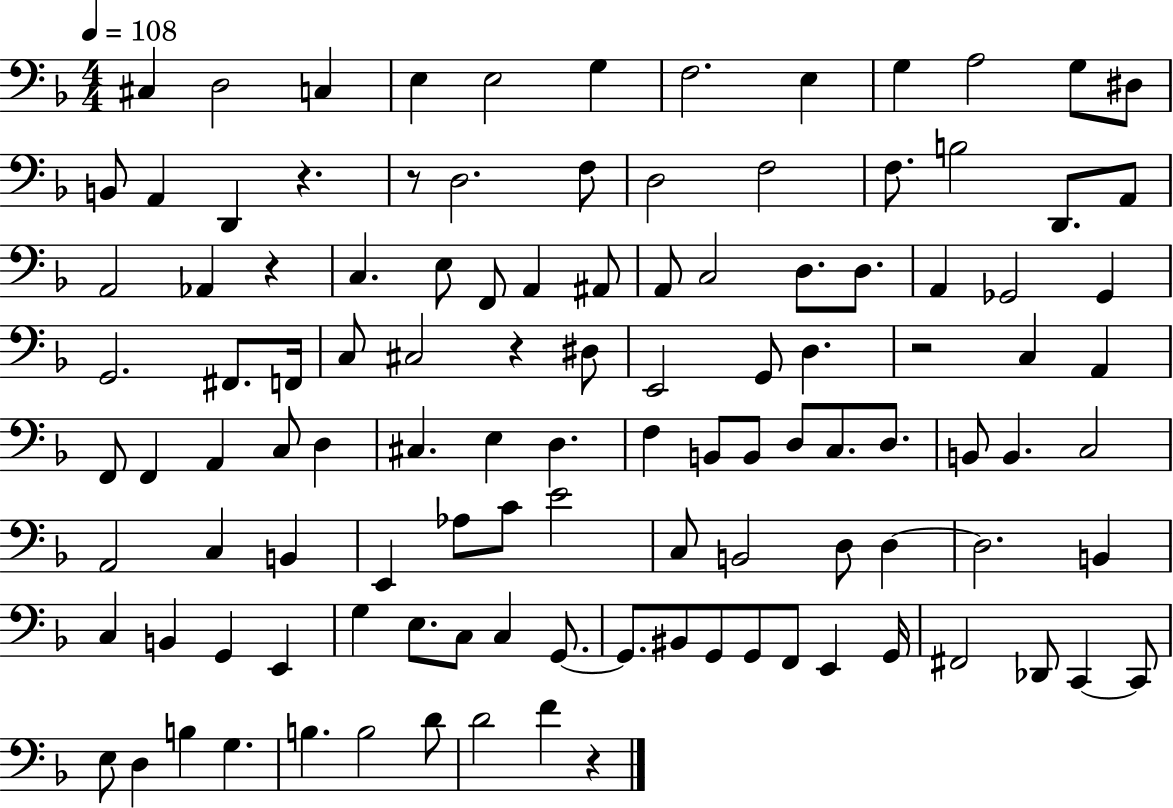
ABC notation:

X:1
T:
M:4/4
L:1/8
Q:1/4=108
K:F clef=bass
^C,2 D,4 =C,2 | E,2 E,4 G,2 | F,6 E,2 | G,2 A,4 G, ^D, |
=B,, A,,2 D,,2 z3 | z D,6 F, | D,4 F,4 | F,3/2 =B,4 D,,3/2 A,, |
A,,4 _A,,2 z2 | C,3 E, F,, A,,2 ^A,, | A,, C,4 D,3/2 D,3/2 | A,,2 _G,,4 _G,,2 |
G,,6 ^F,,3/2 =F,,/2 | C, ^C,4 z2 ^D, | E,,4 G,, D,3 | z4 C,2 A,,2 |
F,, F,,2 A,,2 C, D,2 | ^C,3 E,2 D,3 | F,2 =B,, =B,, D, C,3/2 D,3/2 | =B,, =B,,3 C,4 |
A,,4 C,2 =B,,2 | E,,2 _A, C E4 | C, =B,,4 D, D,2- | D,6 =B,,2 |
C,2 =B,,2 G,,2 E,,2 | G,2 E,3/2 C, C,2 G,,3/2- | G,,3/2 ^B,, G,, G,, F,, E,,2 G,,/2 | ^F,,4 _D,, C,,2- C,, |
E, D,2 =B,2 G,3 | =B,3 =B,4 D | D4 F2 z2 |]